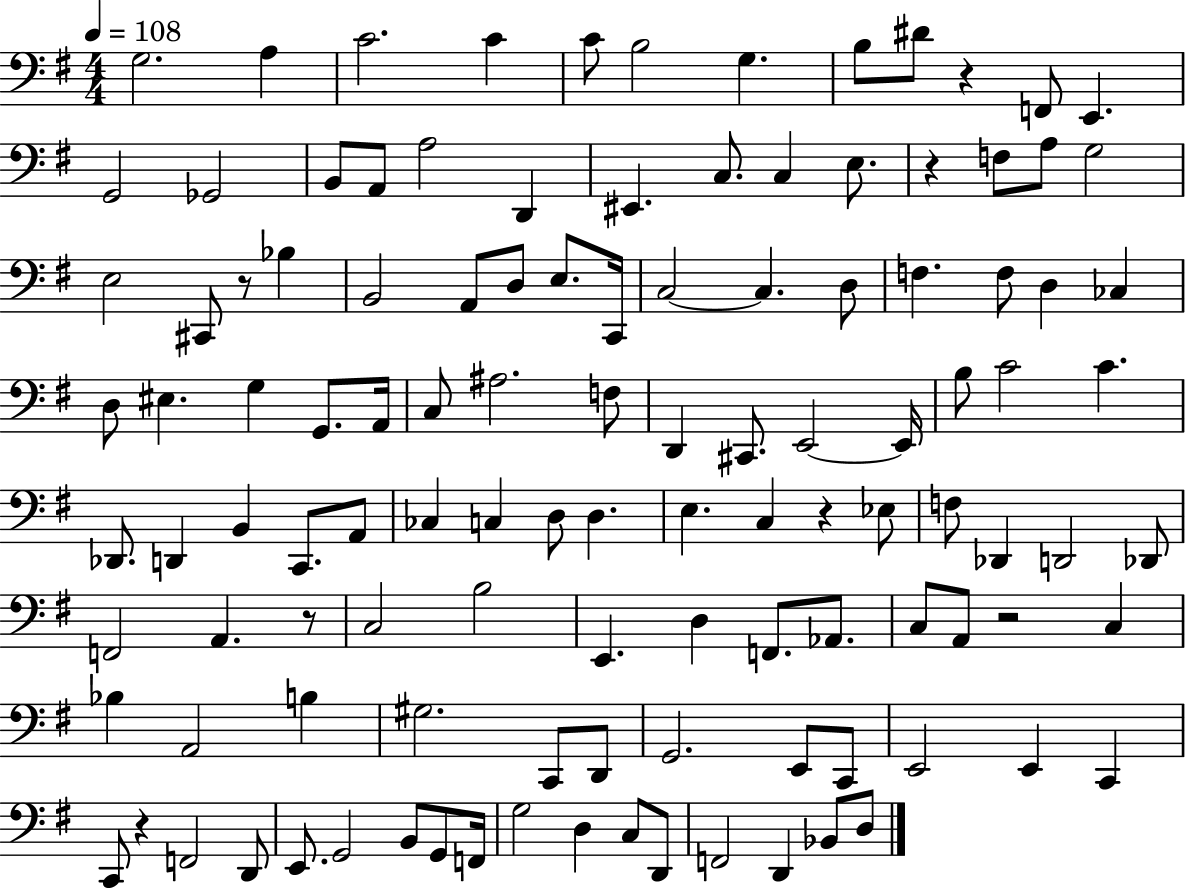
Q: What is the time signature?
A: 4/4